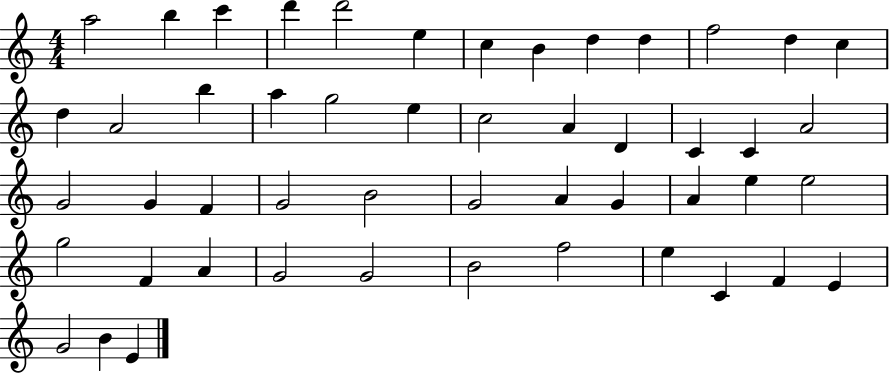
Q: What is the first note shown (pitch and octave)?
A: A5